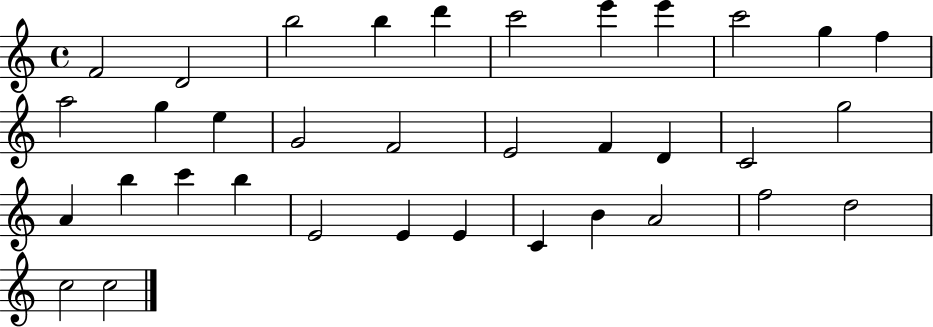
{
  \clef treble
  \time 4/4
  \defaultTimeSignature
  \key c \major
  f'2 d'2 | b''2 b''4 d'''4 | c'''2 e'''4 e'''4 | c'''2 g''4 f''4 | \break a''2 g''4 e''4 | g'2 f'2 | e'2 f'4 d'4 | c'2 g''2 | \break a'4 b''4 c'''4 b''4 | e'2 e'4 e'4 | c'4 b'4 a'2 | f''2 d''2 | \break c''2 c''2 | \bar "|."
}